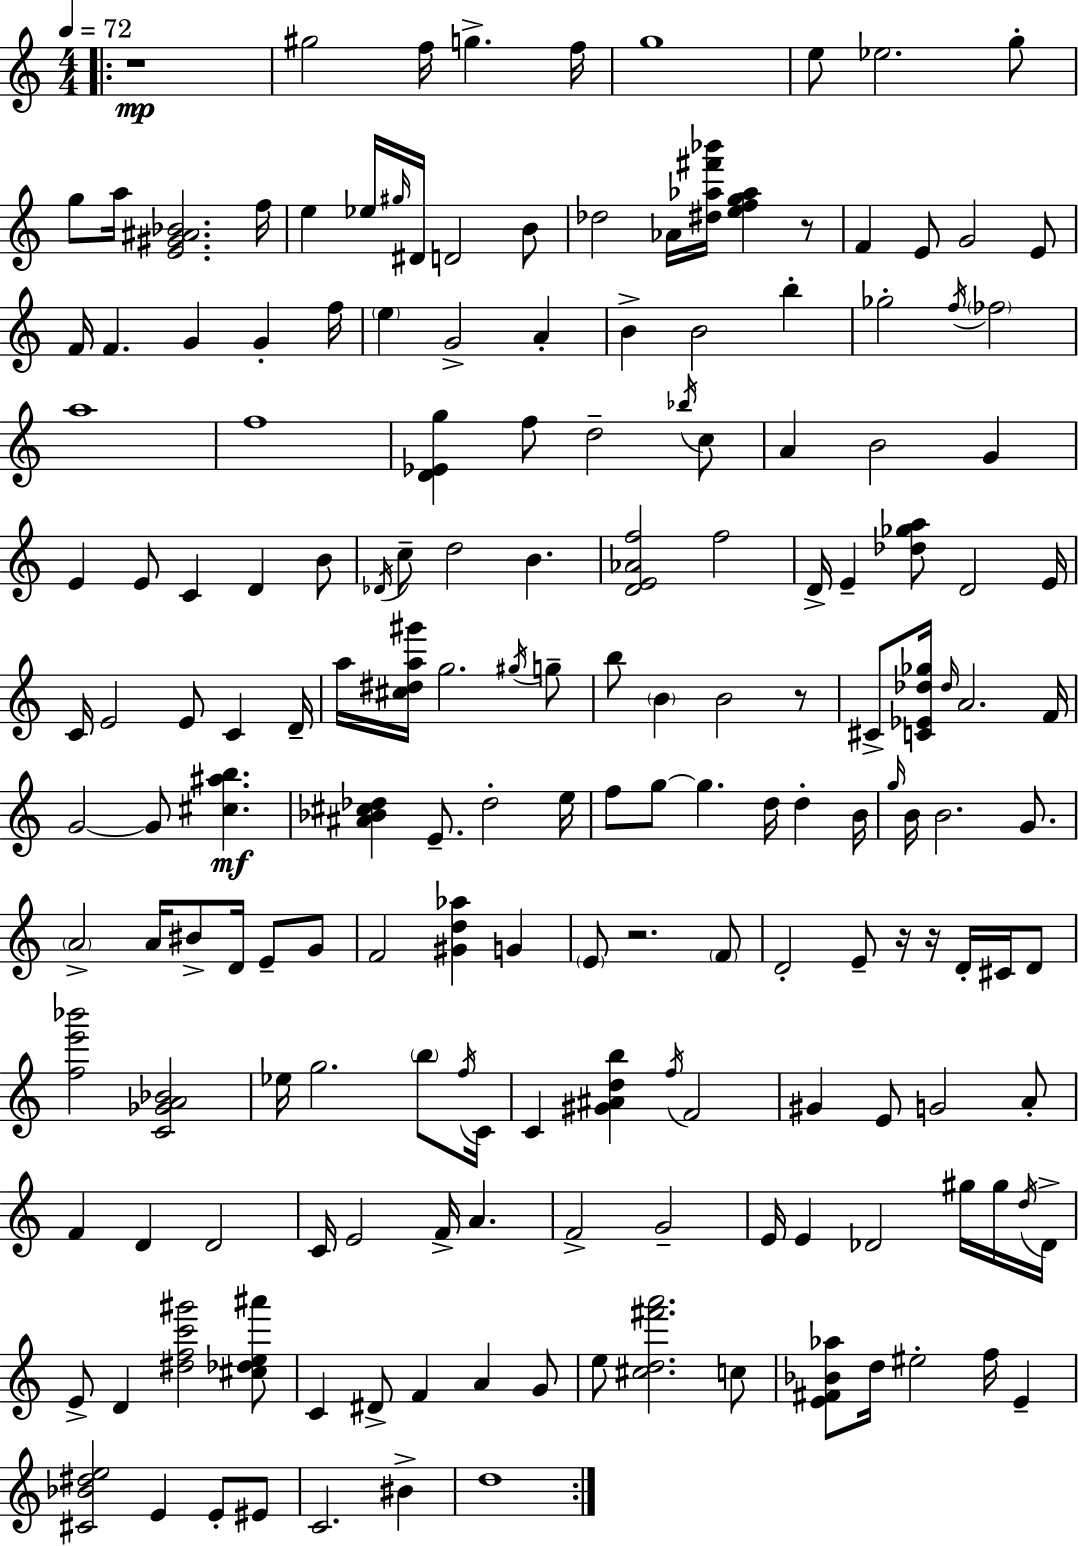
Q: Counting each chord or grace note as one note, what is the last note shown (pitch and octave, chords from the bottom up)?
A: D5